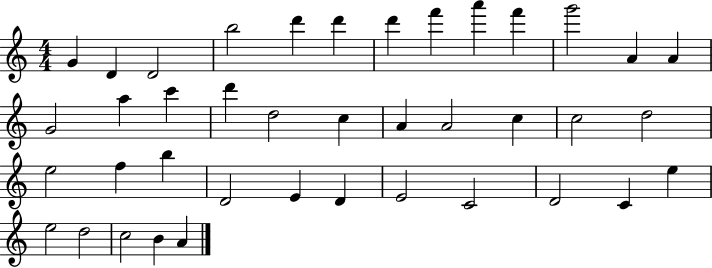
X:1
T:
M:4/4
L:1/8
K:C
G2 D2 D4 | b4 d'2 d'2 | d'2 f'2 a'2 f'2 | g'4 A2 A2 |
G4 a2 c'2 | d'2 d4 c2 | A2 A4 c2 | c4 d4 |
e4 f2 b2 | D4 E2 D2 | E4 C4 | D4 C2 e2 |
e4 d4 | c4 B2 A2 |]